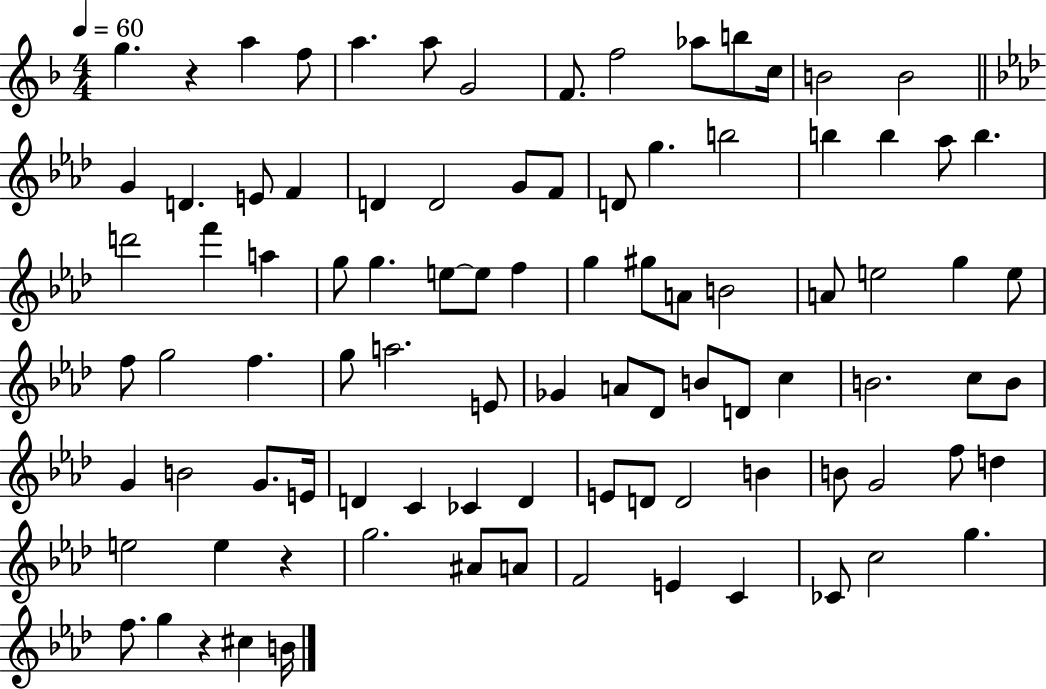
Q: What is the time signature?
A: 4/4